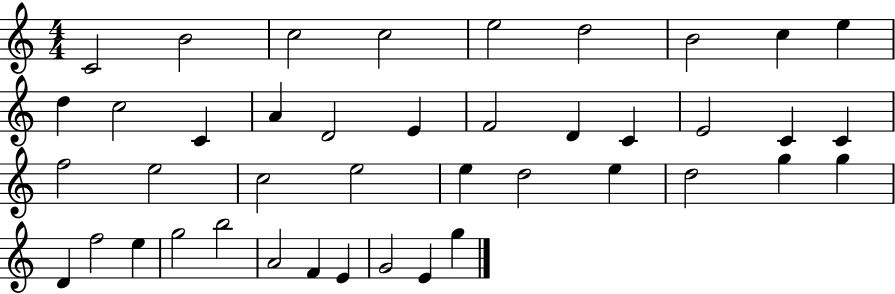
{
  \clef treble
  \numericTimeSignature
  \time 4/4
  \key c \major
  c'2 b'2 | c''2 c''2 | e''2 d''2 | b'2 c''4 e''4 | \break d''4 c''2 c'4 | a'4 d'2 e'4 | f'2 d'4 c'4 | e'2 c'4 c'4 | \break f''2 e''2 | c''2 e''2 | e''4 d''2 e''4 | d''2 g''4 g''4 | \break d'4 f''2 e''4 | g''2 b''2 | a'2 f'4 e'4 | g'2 e'4 g''4 | \break \bar "|."
}